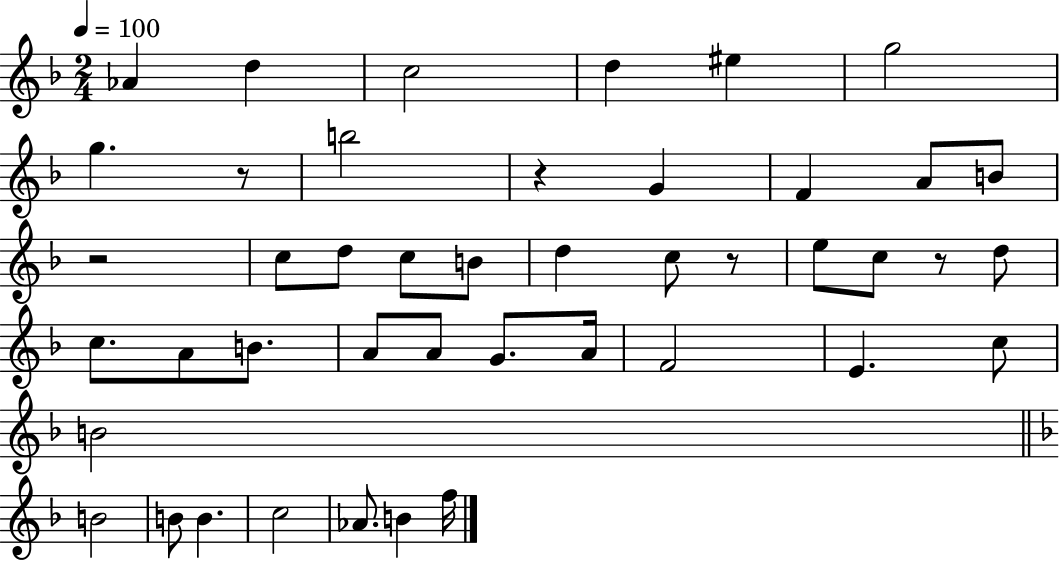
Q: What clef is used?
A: treble